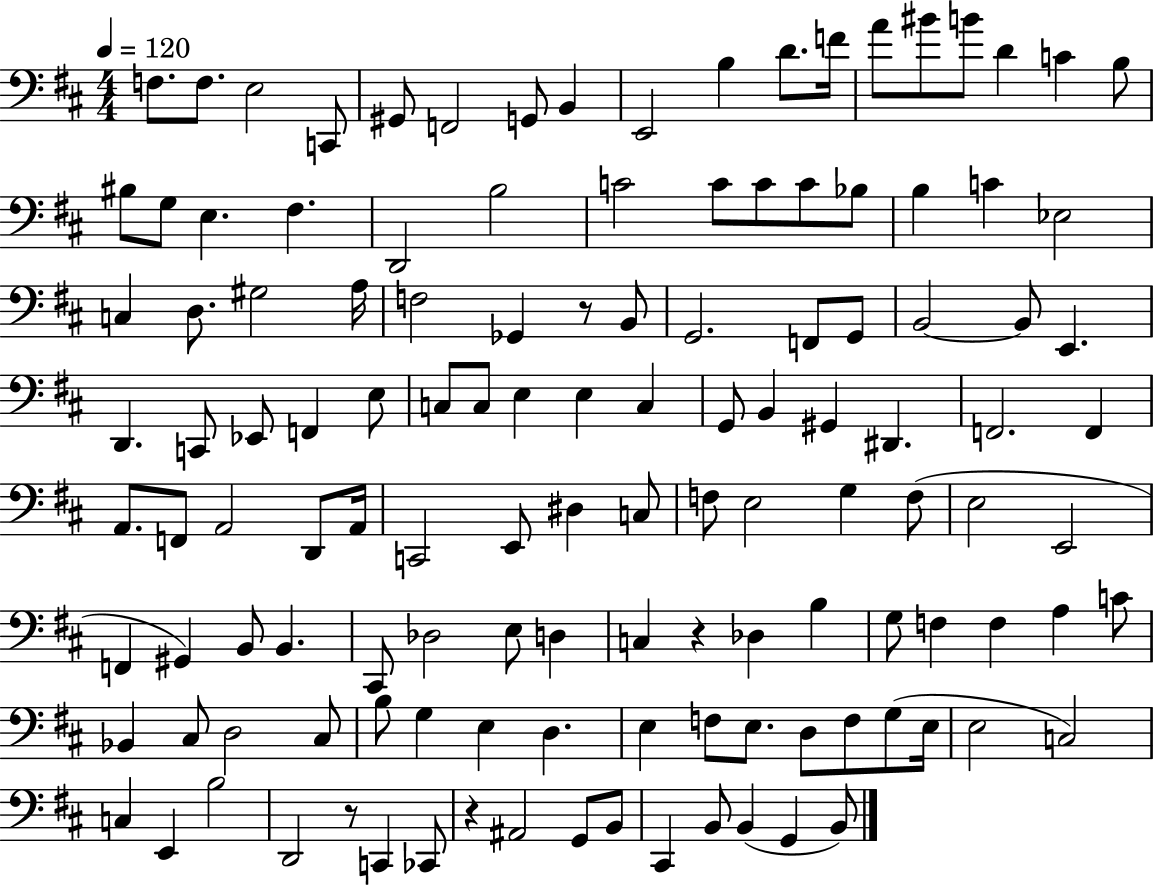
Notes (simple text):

F3/e. F3/e. E3/h C2/e G#2/e F2/h G2/e B2/q E2/h B3/q D4/e. F4/s A4/e B#4/e B4/e D4/q C4/q B3/e B#3/e G3/e E3/q. F#3/q. D2/h B3/h C4/h C4/e C4/e C4/e Bb3/e B3/q C4/q Eb3/h C3/q D3/e. G#3/h A3/s F3/h Gb2/q R/e B2/e G2/h. F2/e G2/e B2/h B2/e E2/q. D2/q. C2/e Eb2/e F2/q E3/e C3/e C3/e E3/q E3/q C3/q G2/e B2/q G#2/q D#2/q. F2/h. F2/q A2/e. F2/e A2/h D2/e A2/s C2/h E2/e D#3/q C3/e F3/e E3/h G3/q F3/e E3/h E2/h F2/q G#2/q B2/e B2/q. C#2/e Db3/h E3/e D3/q C3/q R/q Db3/q B3/q G3/e F3/q F3/q A3/q C4/e Bb2/q C#3/e D3/h C#3/e B3/e G3/q E3/q D3/q. E3/q F3/e E3/e. D3/e F3/e G3/e E3/s E3/h C3/h C3/q E2/q B3/h D2/h R/e C2/q Cb2/e R/q A#2/h G2/e B2/e C#2/q B2/e B2/q G2/q B2/e